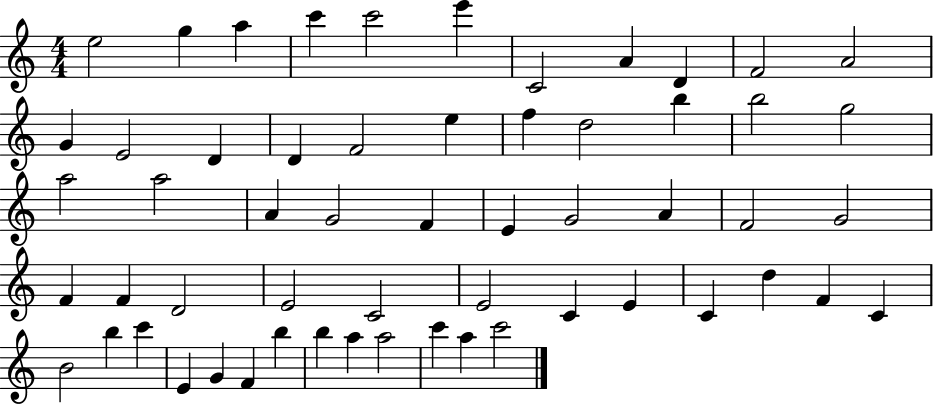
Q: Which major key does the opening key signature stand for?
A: C major